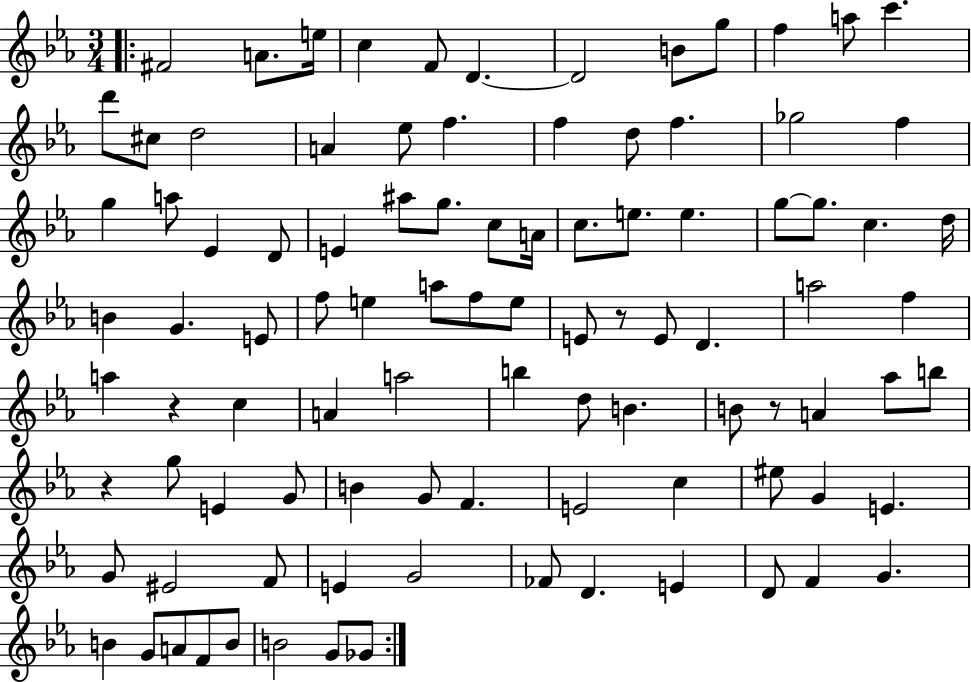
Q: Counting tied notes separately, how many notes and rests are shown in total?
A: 97